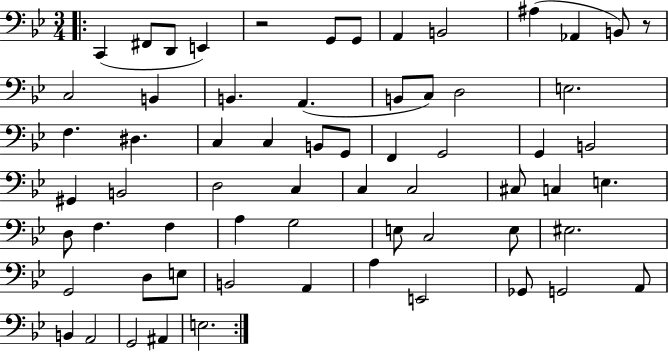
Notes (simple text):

C2/q F#2/e D2/e E2/q R/h G2/e G2/e A2/q B2/h A#3/q Ab2/q B2/e R/e C3/h B2/q B2/q. A2/q. B2/e C3/e D3/h E3/h. F3/q. D#3/q. C3/q C3/q B2/e G2/e F2/q G2/h G2/q B2/h G#2/q B2/h D3/h C3/q C3/q C3/h C#3/e C3/q E3/q. D3/e F3/q. F3/q A3/q G3/h E3/e C3/h E3/e E#3/h. G2/h D3/e E3/e B2/h A2/q A3/q E2/h Gb2/e G2/h A2/e B2/q A2/h G2/h A#2/q E3/h.